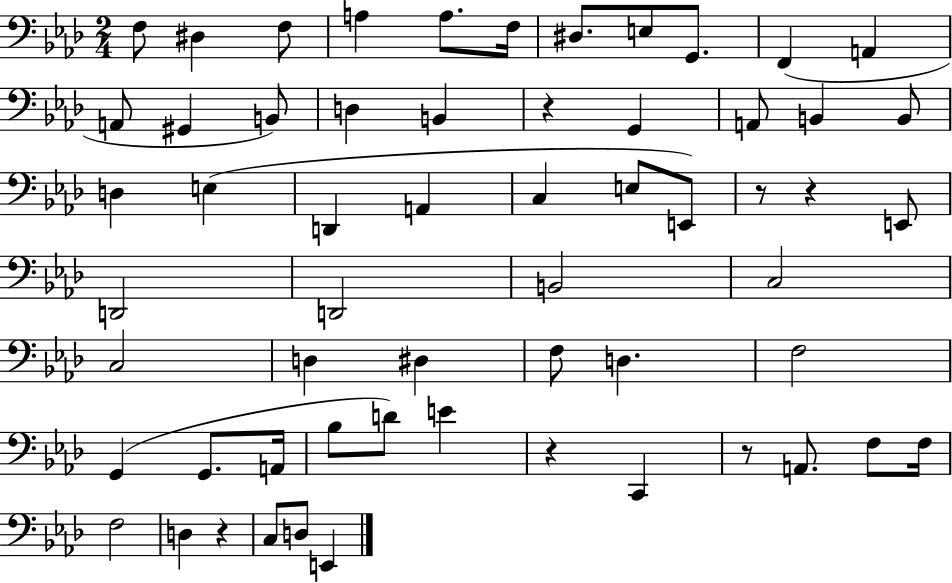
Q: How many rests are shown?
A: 6